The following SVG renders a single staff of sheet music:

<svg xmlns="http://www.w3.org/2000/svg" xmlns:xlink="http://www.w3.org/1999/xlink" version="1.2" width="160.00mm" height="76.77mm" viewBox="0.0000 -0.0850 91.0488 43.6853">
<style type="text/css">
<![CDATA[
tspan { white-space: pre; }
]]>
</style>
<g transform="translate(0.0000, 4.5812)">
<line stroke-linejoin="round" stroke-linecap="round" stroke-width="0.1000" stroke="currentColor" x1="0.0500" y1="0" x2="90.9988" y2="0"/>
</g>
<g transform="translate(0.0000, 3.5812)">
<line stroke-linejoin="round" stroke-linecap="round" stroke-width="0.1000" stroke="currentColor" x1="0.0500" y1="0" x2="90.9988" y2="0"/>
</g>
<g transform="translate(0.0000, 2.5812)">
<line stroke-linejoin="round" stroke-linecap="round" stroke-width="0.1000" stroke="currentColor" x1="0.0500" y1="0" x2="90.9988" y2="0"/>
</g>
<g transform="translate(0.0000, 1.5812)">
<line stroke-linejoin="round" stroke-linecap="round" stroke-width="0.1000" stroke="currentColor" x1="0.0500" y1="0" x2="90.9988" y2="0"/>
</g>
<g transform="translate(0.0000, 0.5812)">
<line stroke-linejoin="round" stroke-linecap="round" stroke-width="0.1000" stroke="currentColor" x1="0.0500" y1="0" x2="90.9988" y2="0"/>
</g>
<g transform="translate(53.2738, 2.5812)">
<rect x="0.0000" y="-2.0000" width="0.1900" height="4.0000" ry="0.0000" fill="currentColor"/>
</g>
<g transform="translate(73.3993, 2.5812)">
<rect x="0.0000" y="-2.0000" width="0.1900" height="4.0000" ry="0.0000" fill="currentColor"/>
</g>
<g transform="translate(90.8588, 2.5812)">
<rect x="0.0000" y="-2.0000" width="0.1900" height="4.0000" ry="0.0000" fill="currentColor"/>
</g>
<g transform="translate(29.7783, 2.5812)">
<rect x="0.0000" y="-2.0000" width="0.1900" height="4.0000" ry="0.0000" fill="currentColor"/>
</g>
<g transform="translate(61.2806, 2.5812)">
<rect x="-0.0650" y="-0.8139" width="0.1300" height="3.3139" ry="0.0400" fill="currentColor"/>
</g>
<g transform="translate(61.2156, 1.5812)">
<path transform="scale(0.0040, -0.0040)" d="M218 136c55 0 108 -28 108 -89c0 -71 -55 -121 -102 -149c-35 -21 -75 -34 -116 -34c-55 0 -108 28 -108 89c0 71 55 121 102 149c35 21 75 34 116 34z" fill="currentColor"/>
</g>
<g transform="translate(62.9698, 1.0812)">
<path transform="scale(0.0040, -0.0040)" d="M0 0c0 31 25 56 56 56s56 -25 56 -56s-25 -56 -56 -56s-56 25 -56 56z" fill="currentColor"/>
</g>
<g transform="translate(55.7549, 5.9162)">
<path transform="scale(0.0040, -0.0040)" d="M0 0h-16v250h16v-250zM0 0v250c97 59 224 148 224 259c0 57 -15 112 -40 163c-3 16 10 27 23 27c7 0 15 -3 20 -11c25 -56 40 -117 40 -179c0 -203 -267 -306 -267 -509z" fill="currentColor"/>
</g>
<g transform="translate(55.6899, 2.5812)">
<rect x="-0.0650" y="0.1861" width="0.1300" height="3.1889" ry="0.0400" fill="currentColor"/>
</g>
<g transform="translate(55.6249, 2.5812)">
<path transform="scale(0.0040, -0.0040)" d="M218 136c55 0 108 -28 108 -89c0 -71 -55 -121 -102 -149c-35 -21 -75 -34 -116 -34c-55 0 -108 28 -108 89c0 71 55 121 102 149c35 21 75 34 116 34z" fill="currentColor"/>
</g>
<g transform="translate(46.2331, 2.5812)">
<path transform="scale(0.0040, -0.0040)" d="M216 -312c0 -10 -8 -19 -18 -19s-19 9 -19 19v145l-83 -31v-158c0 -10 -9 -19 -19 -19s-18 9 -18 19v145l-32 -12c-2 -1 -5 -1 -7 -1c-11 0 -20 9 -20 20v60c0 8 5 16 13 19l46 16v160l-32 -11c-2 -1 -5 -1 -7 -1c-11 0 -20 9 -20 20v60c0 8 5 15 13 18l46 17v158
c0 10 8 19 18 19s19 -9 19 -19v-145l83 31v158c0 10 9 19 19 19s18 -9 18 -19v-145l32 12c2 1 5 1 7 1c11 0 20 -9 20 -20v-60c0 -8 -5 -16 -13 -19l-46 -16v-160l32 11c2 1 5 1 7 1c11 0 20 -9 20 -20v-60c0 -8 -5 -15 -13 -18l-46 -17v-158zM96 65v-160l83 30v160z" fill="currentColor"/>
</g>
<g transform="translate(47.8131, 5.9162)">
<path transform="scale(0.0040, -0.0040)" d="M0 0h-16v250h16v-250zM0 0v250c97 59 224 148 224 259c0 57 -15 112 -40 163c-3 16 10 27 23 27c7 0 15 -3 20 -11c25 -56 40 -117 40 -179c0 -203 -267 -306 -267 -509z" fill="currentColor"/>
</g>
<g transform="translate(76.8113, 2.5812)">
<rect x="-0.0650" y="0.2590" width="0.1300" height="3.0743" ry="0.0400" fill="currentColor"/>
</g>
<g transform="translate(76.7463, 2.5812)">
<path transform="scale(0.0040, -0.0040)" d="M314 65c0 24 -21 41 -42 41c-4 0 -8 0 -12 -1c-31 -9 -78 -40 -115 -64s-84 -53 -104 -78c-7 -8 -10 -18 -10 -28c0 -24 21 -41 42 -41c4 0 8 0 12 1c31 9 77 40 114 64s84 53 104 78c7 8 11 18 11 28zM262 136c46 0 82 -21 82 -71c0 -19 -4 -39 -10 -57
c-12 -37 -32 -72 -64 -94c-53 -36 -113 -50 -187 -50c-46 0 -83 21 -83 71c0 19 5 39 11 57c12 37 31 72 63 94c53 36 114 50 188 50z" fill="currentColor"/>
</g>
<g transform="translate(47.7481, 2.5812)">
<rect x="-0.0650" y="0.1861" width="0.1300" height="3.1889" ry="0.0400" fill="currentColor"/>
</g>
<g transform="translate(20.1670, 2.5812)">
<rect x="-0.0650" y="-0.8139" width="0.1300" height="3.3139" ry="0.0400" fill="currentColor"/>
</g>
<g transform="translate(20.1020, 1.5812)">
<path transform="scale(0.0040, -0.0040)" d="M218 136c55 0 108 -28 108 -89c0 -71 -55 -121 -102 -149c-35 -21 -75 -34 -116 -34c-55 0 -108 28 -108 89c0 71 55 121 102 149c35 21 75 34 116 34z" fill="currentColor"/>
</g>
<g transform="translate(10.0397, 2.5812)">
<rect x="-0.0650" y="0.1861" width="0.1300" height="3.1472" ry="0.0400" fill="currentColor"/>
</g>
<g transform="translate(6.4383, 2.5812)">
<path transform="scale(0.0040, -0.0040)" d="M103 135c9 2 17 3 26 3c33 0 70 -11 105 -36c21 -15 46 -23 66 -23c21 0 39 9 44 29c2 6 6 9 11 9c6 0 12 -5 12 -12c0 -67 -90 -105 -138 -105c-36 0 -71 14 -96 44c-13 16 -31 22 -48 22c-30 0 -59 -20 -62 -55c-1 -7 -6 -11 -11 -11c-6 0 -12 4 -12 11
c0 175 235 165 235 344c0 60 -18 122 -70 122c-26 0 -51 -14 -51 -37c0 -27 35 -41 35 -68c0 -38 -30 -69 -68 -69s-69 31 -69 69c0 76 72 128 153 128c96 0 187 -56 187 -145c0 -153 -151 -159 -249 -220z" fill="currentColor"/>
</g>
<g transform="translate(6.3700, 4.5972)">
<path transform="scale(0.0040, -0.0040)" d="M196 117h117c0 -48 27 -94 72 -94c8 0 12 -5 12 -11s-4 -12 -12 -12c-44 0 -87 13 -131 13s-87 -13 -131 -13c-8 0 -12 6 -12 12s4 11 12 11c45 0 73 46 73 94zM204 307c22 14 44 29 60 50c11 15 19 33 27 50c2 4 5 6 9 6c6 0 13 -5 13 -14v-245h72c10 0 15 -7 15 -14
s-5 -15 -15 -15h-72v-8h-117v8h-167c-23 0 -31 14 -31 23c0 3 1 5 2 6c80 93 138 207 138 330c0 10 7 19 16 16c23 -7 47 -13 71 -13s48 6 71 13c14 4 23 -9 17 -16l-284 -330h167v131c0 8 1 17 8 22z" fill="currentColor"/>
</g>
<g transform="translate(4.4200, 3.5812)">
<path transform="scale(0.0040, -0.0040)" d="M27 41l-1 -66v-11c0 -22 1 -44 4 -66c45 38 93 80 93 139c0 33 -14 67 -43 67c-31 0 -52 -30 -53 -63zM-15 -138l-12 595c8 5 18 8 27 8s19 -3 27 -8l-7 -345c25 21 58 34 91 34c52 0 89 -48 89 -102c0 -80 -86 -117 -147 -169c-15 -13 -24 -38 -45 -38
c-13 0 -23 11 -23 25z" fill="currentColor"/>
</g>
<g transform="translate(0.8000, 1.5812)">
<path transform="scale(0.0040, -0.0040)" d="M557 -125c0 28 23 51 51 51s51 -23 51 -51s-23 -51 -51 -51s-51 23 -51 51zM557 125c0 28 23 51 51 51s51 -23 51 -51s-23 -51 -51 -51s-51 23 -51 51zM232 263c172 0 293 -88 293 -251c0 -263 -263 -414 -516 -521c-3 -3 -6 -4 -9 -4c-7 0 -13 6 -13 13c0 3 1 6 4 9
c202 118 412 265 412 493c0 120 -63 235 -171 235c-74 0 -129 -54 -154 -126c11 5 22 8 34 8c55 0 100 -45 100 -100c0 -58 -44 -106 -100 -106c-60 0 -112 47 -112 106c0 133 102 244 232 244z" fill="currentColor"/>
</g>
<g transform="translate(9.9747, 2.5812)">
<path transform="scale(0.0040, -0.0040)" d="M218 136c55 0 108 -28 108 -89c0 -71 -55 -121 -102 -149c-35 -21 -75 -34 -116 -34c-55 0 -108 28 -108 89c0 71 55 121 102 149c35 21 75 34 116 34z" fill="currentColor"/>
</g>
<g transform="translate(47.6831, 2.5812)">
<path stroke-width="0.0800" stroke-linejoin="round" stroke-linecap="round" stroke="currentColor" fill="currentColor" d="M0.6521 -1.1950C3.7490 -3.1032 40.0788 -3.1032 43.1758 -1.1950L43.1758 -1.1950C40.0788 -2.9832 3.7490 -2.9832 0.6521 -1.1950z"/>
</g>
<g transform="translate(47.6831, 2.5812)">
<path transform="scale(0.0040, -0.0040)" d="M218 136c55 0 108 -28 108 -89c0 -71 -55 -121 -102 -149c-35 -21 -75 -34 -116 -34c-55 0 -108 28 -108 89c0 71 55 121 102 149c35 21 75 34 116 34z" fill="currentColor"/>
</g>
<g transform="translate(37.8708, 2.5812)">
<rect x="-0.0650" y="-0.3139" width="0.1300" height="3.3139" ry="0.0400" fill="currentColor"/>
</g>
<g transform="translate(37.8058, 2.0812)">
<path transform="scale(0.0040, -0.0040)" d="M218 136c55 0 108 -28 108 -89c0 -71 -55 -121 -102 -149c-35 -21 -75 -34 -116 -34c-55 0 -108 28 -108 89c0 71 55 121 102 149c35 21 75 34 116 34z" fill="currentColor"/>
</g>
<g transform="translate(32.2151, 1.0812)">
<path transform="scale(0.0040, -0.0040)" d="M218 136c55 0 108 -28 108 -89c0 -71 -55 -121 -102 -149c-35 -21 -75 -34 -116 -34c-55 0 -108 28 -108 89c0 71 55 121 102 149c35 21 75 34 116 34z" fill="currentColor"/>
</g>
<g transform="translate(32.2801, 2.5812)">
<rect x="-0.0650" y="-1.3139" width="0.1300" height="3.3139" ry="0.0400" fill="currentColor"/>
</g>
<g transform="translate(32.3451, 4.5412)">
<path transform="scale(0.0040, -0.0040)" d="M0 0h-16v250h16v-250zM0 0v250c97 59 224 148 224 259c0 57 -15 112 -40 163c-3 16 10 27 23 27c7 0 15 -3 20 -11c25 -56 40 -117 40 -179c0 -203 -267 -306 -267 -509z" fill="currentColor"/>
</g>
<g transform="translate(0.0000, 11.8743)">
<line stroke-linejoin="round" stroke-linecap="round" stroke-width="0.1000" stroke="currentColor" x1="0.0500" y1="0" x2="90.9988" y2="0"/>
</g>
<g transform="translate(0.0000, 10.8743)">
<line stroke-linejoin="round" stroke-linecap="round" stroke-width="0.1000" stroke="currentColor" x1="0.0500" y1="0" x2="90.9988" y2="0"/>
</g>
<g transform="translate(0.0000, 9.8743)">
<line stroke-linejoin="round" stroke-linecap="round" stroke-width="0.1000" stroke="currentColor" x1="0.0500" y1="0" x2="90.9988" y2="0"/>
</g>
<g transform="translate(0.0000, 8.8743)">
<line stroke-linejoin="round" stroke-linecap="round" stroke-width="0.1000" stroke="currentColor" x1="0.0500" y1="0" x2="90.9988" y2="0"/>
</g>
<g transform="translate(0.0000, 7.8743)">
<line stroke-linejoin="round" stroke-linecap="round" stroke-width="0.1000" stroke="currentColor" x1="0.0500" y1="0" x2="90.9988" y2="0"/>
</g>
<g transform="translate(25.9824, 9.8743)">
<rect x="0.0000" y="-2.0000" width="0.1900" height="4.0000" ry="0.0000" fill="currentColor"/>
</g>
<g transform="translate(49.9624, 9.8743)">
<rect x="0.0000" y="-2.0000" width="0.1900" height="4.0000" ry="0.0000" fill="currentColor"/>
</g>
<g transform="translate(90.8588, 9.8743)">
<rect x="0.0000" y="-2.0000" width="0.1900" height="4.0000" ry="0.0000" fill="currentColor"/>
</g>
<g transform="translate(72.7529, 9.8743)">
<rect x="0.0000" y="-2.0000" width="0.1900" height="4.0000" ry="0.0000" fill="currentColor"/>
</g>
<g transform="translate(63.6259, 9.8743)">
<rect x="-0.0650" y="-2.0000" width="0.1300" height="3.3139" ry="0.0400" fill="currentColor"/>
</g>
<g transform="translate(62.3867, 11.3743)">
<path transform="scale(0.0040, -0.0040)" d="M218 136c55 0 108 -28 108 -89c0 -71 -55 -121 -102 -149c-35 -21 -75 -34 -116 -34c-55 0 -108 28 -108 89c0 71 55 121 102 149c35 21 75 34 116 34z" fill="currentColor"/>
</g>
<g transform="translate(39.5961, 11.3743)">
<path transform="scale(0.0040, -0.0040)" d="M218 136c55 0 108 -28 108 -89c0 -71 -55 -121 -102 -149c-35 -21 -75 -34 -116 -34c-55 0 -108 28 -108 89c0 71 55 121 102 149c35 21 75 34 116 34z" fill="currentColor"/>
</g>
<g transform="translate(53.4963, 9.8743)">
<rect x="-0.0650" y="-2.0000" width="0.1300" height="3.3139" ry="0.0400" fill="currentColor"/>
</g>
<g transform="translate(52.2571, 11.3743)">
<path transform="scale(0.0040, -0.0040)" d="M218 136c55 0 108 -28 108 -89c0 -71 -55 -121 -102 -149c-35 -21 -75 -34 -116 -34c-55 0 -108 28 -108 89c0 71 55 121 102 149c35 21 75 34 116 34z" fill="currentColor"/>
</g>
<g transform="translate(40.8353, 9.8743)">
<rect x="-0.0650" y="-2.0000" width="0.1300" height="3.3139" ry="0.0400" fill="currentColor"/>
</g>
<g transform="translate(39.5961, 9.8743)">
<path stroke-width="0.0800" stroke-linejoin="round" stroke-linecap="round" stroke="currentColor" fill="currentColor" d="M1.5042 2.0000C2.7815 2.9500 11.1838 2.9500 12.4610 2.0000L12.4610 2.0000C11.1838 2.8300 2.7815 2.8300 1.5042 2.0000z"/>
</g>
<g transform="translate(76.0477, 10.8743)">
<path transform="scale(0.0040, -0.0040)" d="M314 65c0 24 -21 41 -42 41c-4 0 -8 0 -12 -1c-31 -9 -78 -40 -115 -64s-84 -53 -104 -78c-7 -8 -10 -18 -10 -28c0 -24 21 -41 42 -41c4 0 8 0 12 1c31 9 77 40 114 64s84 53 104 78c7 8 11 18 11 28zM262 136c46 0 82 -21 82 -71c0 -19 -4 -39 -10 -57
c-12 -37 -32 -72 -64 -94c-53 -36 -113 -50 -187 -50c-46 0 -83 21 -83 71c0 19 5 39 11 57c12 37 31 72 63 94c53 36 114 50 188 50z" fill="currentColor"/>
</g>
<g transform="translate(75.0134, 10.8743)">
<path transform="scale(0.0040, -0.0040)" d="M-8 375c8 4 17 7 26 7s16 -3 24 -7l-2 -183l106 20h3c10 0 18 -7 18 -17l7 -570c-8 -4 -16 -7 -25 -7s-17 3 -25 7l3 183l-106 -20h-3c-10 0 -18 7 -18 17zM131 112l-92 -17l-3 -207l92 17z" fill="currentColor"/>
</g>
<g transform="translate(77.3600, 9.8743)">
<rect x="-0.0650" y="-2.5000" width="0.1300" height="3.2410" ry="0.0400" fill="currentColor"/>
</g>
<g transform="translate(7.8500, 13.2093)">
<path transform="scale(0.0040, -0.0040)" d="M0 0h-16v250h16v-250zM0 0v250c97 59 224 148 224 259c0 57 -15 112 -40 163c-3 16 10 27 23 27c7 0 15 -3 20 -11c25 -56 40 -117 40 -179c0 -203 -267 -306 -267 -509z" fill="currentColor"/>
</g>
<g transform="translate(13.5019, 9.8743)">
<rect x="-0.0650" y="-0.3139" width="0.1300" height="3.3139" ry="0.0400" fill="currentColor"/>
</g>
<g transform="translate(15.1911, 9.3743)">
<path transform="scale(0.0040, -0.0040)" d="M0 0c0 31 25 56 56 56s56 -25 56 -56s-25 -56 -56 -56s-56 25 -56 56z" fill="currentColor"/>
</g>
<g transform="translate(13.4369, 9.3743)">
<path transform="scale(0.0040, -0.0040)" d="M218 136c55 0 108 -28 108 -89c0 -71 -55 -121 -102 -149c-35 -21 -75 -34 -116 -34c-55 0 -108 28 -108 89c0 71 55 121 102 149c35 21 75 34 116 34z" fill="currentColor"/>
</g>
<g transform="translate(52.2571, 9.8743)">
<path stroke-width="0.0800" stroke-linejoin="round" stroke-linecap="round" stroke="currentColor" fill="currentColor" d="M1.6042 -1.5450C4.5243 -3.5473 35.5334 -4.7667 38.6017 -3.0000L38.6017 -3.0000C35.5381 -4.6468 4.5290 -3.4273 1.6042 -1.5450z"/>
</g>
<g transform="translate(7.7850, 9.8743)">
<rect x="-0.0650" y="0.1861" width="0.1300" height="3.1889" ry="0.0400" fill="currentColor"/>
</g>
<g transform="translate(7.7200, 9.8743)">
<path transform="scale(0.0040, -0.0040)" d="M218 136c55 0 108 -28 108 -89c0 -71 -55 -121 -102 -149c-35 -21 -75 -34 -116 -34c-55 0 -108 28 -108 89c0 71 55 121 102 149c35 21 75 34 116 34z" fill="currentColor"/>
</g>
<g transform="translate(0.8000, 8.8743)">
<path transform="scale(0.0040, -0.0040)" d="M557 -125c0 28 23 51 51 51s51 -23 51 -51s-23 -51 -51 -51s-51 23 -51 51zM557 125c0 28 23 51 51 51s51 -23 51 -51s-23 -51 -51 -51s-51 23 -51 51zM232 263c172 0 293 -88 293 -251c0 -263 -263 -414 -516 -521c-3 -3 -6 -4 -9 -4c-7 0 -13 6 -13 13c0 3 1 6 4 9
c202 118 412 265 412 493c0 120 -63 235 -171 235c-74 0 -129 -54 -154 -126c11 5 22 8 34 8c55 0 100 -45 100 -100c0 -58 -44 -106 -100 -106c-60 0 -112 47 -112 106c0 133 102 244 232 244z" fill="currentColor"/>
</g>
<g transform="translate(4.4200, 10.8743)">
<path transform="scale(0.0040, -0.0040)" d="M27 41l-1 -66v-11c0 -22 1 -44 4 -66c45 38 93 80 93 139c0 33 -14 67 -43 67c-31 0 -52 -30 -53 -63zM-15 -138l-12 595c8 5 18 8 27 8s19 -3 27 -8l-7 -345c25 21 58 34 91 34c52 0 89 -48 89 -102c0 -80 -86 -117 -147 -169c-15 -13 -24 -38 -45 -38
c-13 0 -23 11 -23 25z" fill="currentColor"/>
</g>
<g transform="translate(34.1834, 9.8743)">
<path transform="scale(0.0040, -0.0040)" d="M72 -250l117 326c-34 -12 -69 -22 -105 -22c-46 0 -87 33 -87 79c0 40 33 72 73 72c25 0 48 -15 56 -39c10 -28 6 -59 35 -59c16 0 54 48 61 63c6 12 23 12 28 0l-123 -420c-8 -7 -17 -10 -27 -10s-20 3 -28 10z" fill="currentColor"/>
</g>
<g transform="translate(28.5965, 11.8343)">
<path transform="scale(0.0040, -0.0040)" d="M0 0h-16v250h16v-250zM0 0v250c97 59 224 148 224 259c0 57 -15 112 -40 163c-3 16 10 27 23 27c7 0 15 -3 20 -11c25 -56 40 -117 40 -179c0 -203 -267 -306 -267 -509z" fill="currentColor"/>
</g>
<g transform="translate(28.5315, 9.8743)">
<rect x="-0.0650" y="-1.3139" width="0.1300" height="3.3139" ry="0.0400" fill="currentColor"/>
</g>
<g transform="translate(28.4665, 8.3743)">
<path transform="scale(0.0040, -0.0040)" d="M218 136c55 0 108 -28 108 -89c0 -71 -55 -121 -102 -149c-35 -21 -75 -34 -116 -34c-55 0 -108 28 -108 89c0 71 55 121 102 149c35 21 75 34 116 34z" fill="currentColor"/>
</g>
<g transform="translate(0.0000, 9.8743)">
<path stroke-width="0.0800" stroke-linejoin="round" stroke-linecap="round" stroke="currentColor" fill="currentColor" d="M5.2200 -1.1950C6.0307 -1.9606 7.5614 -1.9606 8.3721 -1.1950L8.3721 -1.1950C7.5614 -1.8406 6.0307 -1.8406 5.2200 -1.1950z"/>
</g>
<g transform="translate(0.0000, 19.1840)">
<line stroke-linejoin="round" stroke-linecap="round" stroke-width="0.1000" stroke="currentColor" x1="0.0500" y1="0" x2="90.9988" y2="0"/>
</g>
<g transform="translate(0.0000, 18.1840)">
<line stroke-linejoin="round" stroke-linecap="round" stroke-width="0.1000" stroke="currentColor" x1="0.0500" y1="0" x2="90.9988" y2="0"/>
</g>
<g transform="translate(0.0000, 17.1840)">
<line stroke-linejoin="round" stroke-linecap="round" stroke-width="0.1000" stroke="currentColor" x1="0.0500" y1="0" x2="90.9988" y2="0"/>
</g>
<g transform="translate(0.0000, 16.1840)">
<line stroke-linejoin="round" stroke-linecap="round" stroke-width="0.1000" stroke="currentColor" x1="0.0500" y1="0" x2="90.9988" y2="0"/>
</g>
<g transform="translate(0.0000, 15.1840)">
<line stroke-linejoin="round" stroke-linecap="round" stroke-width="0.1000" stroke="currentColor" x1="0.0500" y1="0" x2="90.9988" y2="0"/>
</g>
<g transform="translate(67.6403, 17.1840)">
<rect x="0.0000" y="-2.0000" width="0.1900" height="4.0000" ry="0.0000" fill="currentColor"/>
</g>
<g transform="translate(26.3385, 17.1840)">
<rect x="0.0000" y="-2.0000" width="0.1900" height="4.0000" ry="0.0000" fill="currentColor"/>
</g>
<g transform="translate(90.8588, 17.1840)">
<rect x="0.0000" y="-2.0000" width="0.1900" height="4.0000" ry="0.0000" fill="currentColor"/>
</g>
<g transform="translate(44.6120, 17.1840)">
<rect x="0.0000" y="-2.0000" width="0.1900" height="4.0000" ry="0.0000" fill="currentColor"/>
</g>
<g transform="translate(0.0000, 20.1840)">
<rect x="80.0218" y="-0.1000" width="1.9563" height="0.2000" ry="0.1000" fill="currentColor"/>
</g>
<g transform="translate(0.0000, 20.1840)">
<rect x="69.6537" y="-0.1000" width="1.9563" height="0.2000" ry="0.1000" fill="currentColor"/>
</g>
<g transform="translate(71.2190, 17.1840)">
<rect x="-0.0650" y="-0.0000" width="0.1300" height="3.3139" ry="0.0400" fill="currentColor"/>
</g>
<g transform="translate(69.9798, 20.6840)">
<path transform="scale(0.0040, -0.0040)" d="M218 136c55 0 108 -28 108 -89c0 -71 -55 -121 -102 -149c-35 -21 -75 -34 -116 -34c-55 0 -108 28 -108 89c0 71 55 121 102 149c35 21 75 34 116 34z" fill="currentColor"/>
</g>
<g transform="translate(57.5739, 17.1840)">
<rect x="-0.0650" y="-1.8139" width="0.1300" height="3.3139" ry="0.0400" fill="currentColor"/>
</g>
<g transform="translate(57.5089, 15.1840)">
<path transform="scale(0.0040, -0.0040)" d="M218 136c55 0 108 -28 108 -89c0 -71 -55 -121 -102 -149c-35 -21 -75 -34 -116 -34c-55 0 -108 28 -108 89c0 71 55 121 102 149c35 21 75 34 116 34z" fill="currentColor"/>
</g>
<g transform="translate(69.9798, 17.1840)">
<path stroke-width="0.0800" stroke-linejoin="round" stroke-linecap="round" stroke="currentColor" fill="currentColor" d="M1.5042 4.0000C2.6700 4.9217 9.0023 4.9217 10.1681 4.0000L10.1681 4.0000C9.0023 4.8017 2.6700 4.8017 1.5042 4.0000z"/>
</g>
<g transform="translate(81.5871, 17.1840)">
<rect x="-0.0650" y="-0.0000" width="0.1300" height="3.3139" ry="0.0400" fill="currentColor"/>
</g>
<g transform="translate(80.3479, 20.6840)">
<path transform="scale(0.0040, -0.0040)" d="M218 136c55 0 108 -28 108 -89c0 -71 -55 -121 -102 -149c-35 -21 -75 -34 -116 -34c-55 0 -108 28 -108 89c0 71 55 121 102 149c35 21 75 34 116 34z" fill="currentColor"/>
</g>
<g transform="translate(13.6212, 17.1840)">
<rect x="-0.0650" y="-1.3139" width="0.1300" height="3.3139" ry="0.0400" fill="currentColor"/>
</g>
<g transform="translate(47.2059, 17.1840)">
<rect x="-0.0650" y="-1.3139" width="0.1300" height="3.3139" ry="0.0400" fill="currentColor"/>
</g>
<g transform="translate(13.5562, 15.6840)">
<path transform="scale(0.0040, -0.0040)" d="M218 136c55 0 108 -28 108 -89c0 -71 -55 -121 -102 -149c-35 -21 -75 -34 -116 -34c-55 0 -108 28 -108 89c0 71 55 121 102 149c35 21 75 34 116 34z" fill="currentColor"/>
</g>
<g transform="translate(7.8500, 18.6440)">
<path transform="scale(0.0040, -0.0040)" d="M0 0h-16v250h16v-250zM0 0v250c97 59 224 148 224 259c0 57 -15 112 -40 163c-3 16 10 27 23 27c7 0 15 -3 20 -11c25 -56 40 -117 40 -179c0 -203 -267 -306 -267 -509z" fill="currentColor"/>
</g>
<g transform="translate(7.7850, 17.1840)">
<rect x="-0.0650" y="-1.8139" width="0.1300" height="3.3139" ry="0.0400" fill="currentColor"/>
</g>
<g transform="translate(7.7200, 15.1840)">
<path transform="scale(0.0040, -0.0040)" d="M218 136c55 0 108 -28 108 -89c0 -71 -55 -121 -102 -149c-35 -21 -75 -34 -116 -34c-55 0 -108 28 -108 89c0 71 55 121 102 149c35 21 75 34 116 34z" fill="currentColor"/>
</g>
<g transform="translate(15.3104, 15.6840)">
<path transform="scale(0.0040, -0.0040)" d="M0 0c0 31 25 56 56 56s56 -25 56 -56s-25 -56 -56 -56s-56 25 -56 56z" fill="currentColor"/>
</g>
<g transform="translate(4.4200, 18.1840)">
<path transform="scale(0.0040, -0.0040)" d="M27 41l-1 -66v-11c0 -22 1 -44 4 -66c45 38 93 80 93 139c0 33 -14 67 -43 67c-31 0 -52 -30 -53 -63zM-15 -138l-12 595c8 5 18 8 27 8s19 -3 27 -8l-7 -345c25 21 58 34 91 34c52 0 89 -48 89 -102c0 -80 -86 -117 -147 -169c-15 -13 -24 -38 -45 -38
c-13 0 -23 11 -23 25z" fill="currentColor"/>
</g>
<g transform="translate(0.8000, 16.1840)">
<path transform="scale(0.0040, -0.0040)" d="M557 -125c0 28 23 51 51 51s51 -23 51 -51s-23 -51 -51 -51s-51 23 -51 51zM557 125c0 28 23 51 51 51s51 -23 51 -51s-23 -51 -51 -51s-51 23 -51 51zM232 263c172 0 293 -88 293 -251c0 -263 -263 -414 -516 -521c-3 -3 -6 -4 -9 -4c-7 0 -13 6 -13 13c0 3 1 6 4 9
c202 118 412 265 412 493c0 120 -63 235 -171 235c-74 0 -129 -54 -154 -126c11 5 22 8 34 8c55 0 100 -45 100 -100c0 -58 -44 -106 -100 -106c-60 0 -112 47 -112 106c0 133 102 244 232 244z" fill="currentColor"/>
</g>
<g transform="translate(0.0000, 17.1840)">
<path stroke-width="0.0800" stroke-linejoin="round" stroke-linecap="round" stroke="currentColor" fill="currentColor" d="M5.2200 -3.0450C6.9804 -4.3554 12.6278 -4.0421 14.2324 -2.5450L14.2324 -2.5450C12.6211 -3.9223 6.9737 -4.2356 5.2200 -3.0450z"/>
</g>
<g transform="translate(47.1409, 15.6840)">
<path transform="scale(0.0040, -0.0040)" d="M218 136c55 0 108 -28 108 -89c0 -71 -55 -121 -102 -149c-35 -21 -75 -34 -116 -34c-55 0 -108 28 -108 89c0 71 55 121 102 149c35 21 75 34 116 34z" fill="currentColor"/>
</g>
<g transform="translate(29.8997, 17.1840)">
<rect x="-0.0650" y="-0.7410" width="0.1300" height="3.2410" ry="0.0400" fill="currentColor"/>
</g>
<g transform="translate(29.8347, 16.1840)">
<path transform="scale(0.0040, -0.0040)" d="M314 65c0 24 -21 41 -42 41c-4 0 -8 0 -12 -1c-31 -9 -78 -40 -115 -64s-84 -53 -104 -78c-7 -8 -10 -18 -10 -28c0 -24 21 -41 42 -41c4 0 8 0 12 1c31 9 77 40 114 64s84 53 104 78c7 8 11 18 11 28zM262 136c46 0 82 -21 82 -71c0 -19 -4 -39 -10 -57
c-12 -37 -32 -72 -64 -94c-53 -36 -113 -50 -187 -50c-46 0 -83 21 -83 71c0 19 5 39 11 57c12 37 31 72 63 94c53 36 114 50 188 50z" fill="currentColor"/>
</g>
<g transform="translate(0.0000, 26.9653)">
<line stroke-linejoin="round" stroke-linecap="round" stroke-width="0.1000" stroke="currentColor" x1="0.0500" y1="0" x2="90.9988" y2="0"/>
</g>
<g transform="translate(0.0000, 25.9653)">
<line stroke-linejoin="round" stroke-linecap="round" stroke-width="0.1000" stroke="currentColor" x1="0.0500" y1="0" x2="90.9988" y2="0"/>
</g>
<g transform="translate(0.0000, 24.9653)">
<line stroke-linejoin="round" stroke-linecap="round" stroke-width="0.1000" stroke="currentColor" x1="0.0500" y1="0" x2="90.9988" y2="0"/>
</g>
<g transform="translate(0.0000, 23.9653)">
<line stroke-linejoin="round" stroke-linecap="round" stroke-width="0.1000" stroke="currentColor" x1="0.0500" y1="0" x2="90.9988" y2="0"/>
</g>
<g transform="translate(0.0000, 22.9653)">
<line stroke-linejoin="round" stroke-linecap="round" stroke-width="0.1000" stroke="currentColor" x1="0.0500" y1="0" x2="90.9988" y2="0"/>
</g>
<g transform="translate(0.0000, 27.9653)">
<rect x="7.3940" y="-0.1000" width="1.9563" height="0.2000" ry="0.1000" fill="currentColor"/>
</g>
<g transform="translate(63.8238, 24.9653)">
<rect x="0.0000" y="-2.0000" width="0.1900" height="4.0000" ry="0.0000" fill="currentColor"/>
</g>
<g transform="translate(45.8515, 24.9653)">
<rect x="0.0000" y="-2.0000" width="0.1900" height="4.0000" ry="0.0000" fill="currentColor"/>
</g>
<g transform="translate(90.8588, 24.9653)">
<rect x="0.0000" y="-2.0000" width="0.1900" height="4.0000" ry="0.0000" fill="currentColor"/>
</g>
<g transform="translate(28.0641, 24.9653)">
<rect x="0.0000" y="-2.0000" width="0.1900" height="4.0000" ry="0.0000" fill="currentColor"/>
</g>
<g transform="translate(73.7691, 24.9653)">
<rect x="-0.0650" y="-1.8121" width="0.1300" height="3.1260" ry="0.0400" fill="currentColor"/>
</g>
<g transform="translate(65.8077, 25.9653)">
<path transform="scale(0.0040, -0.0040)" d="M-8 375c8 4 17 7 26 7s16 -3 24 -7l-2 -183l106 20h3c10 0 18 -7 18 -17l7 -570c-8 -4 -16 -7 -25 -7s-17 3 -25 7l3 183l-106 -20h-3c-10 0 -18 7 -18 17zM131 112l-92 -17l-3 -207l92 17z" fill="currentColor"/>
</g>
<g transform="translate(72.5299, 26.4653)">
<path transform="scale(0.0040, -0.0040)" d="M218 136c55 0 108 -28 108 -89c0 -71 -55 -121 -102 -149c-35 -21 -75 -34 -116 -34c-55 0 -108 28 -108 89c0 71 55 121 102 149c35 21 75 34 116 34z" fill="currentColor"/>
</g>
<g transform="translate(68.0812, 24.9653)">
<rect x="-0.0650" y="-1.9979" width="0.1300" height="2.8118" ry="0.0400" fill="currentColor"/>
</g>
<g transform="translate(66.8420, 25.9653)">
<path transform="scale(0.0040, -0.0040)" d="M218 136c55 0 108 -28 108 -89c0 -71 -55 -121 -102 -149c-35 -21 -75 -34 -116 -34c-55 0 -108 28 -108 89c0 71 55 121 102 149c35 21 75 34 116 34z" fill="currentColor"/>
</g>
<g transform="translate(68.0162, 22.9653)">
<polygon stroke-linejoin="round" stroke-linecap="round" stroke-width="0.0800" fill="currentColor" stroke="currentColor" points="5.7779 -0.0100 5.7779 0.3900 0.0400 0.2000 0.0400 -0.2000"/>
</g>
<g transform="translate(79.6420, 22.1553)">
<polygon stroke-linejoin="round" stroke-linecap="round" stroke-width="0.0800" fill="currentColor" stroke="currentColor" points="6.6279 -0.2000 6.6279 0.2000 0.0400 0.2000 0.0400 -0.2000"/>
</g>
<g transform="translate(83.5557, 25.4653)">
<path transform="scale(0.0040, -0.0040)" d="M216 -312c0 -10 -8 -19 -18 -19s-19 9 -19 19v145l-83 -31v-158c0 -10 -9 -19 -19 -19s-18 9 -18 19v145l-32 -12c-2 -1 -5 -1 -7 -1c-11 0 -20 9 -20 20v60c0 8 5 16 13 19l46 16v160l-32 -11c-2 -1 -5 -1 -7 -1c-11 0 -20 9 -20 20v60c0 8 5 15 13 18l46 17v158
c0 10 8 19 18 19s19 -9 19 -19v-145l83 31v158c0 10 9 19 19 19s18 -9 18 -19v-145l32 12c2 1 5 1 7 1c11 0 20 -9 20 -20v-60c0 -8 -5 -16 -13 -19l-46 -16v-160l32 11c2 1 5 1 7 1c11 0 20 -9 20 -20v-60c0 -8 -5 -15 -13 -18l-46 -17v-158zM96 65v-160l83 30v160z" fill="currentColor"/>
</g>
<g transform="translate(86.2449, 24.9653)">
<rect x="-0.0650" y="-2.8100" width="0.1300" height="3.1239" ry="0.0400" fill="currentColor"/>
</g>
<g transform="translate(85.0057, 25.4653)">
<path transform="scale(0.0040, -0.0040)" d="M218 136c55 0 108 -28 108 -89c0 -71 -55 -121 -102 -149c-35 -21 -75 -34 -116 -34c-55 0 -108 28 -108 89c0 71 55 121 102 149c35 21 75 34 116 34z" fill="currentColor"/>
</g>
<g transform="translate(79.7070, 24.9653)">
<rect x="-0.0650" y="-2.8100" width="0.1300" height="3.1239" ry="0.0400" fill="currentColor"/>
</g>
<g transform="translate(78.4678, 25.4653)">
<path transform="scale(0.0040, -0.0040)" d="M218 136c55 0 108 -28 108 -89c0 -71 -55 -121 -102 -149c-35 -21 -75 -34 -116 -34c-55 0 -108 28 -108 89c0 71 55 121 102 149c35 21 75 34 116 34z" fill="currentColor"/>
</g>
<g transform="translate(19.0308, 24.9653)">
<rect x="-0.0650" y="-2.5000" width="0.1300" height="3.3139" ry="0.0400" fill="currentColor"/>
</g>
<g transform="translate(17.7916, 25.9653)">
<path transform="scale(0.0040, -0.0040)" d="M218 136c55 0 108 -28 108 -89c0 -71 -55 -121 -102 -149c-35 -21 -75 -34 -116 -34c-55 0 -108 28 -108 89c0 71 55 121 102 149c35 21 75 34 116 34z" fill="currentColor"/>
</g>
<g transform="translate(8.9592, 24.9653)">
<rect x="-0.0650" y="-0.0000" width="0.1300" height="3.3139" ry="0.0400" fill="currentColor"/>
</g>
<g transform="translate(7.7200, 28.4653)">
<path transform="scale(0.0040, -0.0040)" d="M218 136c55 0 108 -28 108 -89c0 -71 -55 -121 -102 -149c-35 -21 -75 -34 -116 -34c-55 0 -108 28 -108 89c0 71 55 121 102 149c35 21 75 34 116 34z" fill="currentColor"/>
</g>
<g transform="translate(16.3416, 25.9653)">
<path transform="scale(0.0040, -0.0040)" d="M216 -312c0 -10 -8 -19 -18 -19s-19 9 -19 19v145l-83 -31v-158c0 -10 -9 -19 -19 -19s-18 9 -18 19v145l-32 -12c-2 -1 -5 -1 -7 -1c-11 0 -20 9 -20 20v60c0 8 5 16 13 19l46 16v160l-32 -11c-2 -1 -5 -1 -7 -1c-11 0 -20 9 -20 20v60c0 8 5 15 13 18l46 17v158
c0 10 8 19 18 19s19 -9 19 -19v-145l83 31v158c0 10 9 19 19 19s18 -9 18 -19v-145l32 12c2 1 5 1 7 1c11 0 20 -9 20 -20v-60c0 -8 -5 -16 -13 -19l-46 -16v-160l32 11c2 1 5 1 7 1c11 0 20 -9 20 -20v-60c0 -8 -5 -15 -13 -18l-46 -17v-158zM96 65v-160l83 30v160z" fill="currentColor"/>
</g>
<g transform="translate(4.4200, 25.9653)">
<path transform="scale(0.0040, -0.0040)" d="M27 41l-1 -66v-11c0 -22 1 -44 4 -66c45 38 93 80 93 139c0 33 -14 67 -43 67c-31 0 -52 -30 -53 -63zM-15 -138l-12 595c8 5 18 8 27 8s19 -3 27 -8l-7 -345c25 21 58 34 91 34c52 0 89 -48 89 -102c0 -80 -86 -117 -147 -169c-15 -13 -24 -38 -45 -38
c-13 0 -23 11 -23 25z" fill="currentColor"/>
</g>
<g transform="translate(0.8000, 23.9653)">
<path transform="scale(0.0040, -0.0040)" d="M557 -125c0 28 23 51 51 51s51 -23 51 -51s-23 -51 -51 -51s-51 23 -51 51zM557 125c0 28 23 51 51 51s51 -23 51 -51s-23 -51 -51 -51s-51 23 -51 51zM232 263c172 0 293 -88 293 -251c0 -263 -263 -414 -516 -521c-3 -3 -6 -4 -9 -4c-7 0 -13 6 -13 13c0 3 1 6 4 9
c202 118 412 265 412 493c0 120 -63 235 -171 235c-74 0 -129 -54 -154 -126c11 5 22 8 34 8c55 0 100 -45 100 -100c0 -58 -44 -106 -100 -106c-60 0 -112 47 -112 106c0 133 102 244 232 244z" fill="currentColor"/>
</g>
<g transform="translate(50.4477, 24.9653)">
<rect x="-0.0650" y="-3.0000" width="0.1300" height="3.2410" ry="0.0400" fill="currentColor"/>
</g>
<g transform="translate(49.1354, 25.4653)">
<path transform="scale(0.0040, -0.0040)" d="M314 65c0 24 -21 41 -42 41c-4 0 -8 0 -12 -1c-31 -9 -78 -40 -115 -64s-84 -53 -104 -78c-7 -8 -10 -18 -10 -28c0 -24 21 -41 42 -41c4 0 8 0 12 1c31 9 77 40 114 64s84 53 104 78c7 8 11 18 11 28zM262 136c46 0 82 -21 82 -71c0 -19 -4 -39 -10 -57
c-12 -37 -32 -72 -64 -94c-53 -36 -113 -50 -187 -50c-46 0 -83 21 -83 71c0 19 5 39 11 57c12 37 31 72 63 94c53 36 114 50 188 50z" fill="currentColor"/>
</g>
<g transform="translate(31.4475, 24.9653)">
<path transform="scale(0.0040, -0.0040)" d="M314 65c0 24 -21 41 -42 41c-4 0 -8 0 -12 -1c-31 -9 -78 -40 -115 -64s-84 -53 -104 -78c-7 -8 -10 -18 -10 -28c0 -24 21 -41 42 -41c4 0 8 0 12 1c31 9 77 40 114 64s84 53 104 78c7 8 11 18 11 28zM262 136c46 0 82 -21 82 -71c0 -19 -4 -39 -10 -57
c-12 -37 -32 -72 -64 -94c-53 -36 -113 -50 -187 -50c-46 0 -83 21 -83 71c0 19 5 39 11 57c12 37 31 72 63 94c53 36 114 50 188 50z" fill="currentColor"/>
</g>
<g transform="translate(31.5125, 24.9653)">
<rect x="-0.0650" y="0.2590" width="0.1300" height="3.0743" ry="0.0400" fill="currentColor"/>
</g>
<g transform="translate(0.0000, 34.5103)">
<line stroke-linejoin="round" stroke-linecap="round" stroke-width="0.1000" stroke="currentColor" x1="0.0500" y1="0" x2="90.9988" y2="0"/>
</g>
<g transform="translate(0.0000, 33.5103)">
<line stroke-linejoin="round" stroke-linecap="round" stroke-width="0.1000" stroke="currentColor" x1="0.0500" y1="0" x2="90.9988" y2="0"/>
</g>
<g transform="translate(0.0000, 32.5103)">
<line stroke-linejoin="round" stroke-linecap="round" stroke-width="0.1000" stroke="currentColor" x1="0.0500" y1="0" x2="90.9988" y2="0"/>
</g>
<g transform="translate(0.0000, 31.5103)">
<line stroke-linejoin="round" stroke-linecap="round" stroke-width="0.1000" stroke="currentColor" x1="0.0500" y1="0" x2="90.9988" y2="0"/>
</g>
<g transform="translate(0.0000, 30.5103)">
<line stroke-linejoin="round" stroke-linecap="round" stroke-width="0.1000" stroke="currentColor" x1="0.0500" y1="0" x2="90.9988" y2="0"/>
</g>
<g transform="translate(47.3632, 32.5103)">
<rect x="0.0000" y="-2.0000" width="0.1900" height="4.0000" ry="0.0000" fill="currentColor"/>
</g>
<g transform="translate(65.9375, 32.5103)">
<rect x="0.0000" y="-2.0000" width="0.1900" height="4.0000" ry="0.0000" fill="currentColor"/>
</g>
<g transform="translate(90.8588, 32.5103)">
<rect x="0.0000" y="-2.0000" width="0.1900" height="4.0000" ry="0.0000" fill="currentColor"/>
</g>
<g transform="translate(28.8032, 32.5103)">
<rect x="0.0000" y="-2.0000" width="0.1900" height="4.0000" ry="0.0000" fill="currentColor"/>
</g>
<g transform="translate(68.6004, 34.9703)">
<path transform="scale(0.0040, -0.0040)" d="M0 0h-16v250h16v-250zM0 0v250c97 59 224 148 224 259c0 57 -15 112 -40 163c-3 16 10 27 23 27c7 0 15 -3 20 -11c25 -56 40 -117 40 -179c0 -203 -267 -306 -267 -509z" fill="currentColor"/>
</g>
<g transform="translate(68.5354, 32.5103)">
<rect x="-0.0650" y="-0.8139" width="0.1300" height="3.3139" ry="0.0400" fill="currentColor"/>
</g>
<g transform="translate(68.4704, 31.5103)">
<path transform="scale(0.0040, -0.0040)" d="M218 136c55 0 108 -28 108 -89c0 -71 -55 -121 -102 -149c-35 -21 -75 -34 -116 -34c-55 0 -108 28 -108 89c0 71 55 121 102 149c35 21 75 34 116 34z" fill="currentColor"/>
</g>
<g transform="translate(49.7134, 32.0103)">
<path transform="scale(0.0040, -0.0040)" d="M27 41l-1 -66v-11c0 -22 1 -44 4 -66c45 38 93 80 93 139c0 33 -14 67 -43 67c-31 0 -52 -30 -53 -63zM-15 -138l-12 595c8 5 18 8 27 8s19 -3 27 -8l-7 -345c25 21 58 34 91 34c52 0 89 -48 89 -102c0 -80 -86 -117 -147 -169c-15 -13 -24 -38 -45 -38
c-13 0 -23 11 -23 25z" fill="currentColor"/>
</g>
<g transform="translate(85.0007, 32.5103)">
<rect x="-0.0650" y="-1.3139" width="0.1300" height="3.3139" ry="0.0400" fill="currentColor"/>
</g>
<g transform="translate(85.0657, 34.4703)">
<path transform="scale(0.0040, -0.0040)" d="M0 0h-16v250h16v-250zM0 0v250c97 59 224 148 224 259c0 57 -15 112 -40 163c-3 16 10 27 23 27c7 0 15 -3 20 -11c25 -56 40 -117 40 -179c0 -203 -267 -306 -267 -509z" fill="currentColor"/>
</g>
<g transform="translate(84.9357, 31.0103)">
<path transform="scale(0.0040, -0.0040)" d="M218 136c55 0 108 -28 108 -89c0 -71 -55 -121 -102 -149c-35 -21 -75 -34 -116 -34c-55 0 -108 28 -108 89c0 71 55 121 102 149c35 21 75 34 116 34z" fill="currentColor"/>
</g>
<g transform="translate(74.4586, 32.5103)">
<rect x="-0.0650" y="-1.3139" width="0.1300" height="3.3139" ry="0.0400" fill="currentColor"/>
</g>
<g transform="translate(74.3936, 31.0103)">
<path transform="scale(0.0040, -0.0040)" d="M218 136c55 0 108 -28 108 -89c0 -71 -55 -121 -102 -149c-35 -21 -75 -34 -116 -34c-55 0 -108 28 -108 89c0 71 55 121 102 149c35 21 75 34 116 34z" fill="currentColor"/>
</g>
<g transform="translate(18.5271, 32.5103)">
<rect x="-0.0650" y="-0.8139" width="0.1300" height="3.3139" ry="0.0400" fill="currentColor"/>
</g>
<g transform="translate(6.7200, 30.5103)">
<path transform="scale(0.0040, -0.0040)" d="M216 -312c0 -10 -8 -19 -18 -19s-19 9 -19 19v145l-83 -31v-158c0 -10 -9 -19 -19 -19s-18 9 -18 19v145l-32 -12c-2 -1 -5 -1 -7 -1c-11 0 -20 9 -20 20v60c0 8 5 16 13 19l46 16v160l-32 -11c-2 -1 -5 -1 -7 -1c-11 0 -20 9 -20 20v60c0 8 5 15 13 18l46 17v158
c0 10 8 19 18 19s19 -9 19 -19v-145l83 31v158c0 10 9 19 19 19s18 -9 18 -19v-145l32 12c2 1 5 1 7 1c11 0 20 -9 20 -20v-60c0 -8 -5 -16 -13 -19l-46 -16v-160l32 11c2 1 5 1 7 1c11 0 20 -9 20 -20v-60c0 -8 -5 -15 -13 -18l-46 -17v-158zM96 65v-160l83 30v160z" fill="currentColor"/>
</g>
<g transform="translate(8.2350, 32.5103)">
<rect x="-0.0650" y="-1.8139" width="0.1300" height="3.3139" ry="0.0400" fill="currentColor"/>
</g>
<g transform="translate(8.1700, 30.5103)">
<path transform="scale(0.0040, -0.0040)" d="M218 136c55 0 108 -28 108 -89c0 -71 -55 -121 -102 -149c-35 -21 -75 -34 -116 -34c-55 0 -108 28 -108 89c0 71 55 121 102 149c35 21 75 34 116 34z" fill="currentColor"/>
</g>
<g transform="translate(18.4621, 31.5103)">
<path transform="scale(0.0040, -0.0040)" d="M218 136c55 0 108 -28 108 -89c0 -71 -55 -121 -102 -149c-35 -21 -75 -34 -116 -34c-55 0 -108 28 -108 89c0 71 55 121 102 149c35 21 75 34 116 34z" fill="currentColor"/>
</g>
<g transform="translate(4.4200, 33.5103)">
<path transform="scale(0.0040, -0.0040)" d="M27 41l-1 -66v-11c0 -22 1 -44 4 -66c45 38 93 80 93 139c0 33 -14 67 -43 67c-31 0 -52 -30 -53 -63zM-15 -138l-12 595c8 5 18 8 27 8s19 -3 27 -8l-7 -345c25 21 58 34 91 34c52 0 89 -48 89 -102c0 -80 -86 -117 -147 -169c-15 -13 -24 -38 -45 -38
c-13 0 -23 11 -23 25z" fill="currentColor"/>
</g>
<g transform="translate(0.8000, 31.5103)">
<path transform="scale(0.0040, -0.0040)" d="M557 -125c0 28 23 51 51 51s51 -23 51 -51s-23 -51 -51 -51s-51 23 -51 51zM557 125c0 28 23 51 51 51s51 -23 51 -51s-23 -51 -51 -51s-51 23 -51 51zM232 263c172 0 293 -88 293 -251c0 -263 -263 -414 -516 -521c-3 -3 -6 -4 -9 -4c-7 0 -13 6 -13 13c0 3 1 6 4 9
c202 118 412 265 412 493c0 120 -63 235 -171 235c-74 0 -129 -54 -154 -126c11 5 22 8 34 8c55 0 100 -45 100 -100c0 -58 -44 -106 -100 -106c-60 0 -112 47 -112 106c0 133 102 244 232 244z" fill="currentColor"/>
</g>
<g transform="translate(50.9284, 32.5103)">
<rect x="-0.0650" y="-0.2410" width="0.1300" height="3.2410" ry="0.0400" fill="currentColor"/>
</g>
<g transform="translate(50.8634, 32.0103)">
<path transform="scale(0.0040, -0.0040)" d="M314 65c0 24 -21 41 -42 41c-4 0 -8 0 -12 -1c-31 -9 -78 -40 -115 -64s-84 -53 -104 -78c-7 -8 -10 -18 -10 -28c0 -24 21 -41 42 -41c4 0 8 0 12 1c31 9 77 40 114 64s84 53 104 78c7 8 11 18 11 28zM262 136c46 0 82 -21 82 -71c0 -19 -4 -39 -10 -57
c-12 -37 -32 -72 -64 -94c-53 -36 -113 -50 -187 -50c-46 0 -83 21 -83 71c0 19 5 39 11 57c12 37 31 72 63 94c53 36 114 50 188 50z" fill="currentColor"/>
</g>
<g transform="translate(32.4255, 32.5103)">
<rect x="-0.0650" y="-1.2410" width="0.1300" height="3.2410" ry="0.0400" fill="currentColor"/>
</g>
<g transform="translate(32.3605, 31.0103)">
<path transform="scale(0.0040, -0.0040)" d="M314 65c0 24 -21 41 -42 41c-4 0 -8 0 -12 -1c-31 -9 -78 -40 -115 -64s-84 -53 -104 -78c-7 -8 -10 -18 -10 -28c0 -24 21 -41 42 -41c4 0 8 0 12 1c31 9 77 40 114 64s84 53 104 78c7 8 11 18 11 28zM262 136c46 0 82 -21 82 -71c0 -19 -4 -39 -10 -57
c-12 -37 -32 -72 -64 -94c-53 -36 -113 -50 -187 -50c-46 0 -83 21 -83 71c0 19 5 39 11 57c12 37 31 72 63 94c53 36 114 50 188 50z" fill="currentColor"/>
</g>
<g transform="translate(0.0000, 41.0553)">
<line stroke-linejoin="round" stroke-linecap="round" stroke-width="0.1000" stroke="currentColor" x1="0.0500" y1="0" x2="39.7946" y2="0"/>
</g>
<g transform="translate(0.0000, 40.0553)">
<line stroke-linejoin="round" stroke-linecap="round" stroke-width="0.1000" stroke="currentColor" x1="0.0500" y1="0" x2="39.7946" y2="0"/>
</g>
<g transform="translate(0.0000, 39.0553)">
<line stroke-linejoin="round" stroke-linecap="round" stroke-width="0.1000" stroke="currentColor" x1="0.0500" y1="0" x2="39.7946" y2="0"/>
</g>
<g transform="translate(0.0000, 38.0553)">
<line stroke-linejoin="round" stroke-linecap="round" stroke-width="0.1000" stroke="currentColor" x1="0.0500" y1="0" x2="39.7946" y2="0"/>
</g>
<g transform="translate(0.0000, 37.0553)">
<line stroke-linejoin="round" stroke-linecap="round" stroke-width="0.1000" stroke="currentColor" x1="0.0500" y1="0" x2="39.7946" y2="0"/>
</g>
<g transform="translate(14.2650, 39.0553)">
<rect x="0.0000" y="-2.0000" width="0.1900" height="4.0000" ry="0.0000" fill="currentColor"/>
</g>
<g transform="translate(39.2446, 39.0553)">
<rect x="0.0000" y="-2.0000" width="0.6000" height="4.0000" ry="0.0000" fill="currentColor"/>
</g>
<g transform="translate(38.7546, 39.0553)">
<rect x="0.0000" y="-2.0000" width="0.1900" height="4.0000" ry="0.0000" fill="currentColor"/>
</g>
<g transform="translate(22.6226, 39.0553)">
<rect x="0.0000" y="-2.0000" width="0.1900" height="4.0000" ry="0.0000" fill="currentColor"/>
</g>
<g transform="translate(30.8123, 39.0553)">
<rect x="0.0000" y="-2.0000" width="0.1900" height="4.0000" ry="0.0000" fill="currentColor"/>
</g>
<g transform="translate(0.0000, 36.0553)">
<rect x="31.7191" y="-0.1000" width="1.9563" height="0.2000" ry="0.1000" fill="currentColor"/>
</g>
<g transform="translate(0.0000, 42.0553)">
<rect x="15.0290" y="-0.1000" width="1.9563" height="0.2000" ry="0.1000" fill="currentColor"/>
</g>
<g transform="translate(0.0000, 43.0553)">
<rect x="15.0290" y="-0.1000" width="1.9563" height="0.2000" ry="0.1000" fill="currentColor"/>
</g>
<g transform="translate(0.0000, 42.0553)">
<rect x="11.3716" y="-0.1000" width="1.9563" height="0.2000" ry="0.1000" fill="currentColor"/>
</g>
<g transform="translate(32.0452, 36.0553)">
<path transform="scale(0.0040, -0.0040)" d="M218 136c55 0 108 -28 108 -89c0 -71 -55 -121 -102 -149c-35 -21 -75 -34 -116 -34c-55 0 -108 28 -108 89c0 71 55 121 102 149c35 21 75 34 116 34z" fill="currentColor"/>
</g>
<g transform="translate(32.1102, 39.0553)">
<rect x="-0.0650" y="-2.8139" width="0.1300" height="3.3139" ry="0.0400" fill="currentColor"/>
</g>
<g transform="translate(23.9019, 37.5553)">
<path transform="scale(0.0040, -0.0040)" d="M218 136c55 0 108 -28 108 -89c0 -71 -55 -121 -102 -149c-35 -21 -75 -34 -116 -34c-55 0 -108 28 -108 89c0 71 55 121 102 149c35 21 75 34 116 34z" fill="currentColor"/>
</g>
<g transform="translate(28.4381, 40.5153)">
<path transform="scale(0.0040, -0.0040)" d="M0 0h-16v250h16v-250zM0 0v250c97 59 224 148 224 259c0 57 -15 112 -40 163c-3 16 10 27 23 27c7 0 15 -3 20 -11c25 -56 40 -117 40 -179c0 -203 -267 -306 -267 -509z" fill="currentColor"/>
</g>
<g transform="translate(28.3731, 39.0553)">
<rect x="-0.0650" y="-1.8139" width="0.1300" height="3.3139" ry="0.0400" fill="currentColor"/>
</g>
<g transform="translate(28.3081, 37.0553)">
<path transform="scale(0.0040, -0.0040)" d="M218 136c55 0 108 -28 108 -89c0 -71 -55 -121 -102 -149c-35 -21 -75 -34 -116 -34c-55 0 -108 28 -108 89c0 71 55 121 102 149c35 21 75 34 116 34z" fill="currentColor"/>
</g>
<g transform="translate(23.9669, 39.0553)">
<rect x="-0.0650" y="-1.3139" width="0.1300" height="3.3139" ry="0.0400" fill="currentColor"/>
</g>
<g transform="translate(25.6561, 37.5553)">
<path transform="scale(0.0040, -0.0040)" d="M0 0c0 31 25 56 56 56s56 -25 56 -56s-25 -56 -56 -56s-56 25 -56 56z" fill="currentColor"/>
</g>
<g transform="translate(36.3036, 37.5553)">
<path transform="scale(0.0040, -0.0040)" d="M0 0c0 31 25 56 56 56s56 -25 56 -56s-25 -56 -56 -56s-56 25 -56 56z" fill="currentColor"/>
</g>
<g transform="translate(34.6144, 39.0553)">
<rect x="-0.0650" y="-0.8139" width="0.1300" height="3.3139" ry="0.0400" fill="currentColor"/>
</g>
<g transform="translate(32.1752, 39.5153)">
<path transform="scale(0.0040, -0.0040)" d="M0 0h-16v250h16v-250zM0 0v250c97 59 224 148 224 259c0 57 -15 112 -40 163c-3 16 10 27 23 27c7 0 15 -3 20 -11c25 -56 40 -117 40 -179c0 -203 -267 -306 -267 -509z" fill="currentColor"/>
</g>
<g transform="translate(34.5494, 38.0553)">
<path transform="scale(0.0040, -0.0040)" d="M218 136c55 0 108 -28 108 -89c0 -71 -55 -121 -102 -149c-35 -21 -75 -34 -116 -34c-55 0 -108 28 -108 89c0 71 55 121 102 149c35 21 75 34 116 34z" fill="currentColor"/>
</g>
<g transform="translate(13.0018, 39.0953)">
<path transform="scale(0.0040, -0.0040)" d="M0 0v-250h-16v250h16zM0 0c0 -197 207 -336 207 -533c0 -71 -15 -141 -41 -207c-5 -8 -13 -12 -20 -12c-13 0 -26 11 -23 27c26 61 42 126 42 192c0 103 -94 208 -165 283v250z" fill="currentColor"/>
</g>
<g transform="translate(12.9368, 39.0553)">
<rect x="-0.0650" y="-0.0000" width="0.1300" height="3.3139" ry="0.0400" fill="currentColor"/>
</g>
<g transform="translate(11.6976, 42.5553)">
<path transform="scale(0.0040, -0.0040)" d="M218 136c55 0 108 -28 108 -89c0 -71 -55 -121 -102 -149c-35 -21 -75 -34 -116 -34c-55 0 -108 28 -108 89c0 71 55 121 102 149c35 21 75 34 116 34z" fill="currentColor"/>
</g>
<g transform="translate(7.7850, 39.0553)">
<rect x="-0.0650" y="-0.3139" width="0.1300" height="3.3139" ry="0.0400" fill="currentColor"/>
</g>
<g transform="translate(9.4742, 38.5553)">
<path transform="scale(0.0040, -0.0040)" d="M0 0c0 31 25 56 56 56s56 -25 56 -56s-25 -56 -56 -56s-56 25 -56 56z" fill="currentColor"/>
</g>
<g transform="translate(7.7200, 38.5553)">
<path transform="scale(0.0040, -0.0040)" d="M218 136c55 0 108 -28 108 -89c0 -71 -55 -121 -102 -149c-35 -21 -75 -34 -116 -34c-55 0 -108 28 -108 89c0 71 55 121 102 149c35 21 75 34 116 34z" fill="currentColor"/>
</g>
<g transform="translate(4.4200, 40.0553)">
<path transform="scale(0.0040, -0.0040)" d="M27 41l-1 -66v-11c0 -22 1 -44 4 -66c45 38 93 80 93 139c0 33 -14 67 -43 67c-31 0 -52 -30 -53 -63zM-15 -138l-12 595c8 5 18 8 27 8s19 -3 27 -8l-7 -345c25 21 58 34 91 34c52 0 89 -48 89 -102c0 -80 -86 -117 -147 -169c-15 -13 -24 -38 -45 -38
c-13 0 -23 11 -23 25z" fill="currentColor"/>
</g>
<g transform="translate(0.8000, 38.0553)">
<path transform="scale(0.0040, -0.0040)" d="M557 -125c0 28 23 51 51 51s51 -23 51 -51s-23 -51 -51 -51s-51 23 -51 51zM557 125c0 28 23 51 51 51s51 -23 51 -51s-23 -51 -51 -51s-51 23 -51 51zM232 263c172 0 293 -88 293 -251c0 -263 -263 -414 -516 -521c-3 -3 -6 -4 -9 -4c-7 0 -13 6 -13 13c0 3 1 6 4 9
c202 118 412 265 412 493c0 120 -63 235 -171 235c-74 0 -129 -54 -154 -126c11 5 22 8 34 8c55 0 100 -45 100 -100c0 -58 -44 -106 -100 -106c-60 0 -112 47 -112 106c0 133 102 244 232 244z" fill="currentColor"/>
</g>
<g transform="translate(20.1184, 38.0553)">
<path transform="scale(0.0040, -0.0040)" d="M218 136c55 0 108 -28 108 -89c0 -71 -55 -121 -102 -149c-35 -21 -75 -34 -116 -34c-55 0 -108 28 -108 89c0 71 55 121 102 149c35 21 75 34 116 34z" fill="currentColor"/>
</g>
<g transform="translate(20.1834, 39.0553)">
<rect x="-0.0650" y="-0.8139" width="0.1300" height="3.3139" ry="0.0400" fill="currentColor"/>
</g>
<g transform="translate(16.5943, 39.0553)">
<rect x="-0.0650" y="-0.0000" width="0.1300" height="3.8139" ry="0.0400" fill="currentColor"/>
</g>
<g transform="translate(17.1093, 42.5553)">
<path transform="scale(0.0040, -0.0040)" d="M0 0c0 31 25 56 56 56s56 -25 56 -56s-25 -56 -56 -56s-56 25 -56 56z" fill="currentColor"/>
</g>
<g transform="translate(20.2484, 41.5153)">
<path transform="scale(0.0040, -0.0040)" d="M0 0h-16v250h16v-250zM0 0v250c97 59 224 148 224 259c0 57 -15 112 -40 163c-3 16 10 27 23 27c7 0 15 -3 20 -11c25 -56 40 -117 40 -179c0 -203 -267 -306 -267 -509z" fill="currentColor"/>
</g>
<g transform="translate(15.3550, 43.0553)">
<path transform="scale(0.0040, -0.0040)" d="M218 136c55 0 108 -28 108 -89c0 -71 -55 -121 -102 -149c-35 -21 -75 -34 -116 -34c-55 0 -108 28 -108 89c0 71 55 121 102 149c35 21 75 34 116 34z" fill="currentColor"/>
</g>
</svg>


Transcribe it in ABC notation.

X:1
T:
M:2/4
L:1/8
K:F clef=bass
D,2 F,2 | G, E,2 (^D, | D, F,3 | D,4 |
D,) E,3 | G, z A,,2- | (A,,2 A,,2 | =B,,4 |
A, G,3) | F,4 | G,2 A,2 | D,,2- D,,2 |
D,,2 ^B,,2 | D,4 | C,4 | =B,, A,, C, ^C, |
^A,2 F,2 | G,4 | _E,4 | F, G,2 G, |
E,3 D,, | C,,3 F, | G,3 A, | C F,3 |]